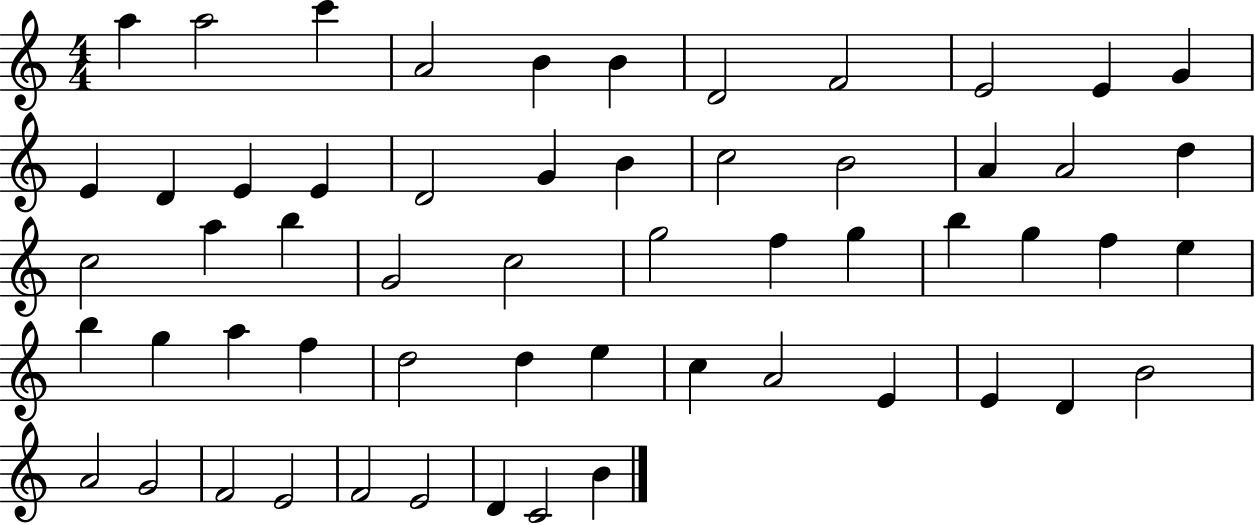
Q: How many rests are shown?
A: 0